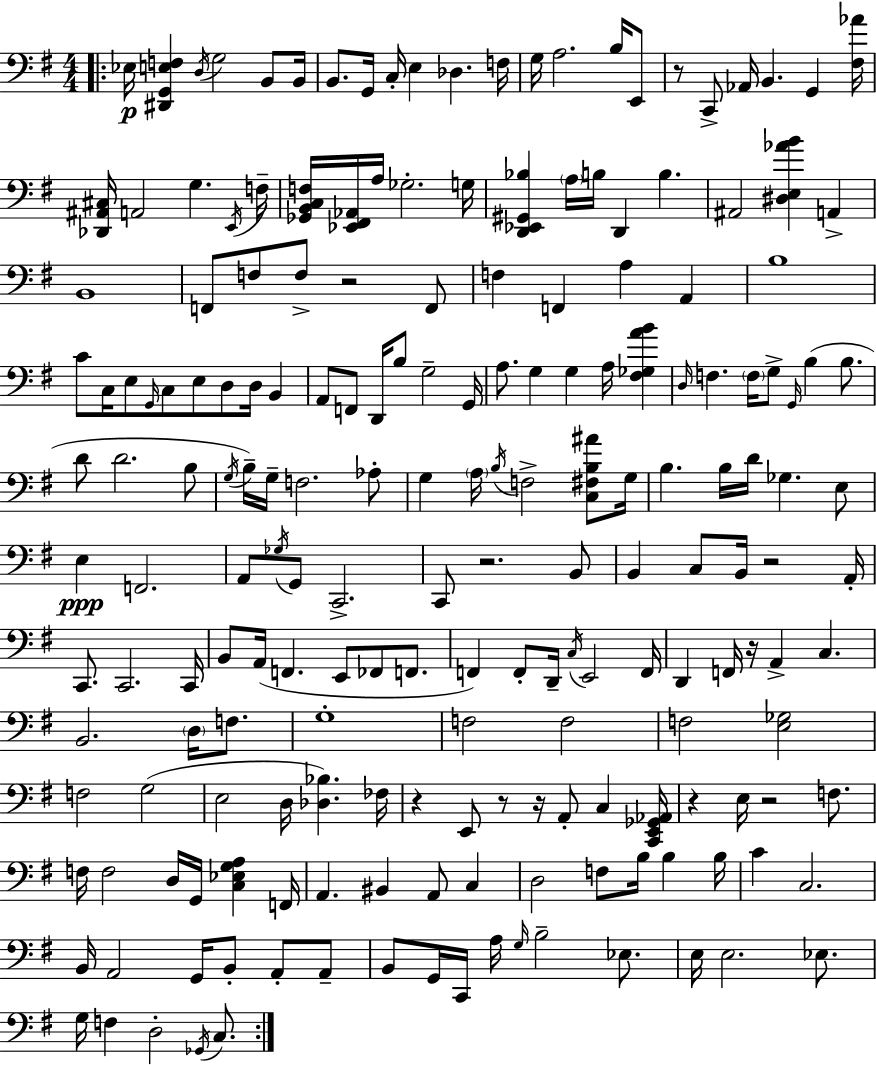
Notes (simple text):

Eb3/s [D#2,G2,E3,F3]/q {D3/s} G3/h B2/e B2/s B2/e. G2/s C3/s E3/q Db3/q. F3/s G3/s A3/h. B3/s E2/e R/e C2/e Ab2/s B2/q. G2/q [F#3,Ab4]/s [Db2,A#2,C#3]/s A2/h G3/q. {E2/s} F3/s [Gb2,B2,C3,F3]/s [Eb2,F#2,Ab2]/s A3/s Gb3/h. G3/s [D2,Eb2,G#2,Bb3]/q A3/s B3/s D2/q B3/q. A#2/h [D#3,E3,Ab4,B4]/q A2/q B2/w F2/e F3/e F3/e R/h F2/e F3/q F2/q A3/q A2/q B3/w C4/e C3/s E3/e {G2/s} C3/e E3/e D3/e D3/s B2/q A2/e F2/e D2/s B3/e G3/h G2/s A3/e. G3/q G3/q A3/s [F#3,Gb3,A4,B4]/q {D3/s} F3/q. F3/s G3/e {G2/s} B3/q B3/e. D4/e D4/h. B3/e {G3/s} B3/s G3/s F3/h. Ab3/e G3/q A3/s {B3/s} F3/h [C3,F#3,B3,A#4]/e G3/s B3/q. B3/s D4/s Gb3/q. E3/e E3/q F2/h. A2/e {Gb3/s} G2/e C2/h. C2/e R/h. B2/e B2/q C3/e B2/s R/h A2/s C2/e. C2/h. C2/s B2/e A2/s F2/q. E2/e Fb2/e F2/e. F2/q F2/e D2/s {C3/s} E2/h F2/s D2/q F2/s R/s A2/q C3/q. B2/h. D3/s F3/e. G3/w F3/h F3/h F3/h [E3,Gb3]/h F3/h G3/h E3/h D3/s [Db3,Bb3]/q. Fb3/s R/q E2/e R/e R/s A2/e C3/q [C2,E2,Gb2,Ab2]/s R/q E3/s R/h F3/e. F3/s F3/h D3/s G2/s [C3,Eb3,G3,A3]/q F2/s A2/q. B#2/q A2/e C3/q D3/h F3/e B3/s B3/q B3/s C4/q C3/h. B2/s A2/h G2/s B2/e A2/e A2/e B2/e G2/s C2/s A3/s {G3/s} B3/h Eb3/e. E3/s E3/h. Eb3/e. G3/s F3/q D3/h {Gb2/s} C3/e.